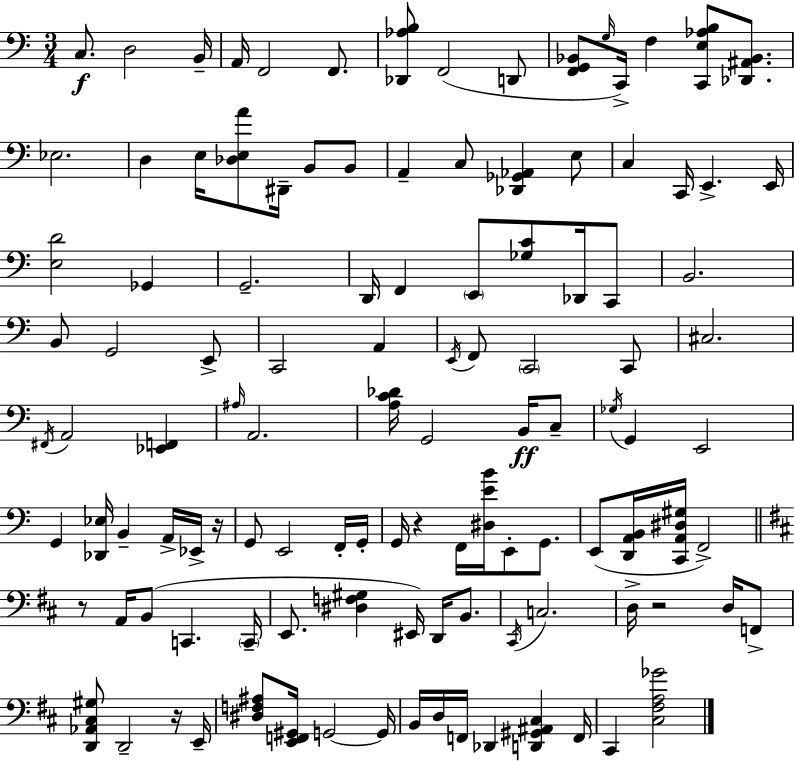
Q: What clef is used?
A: bass